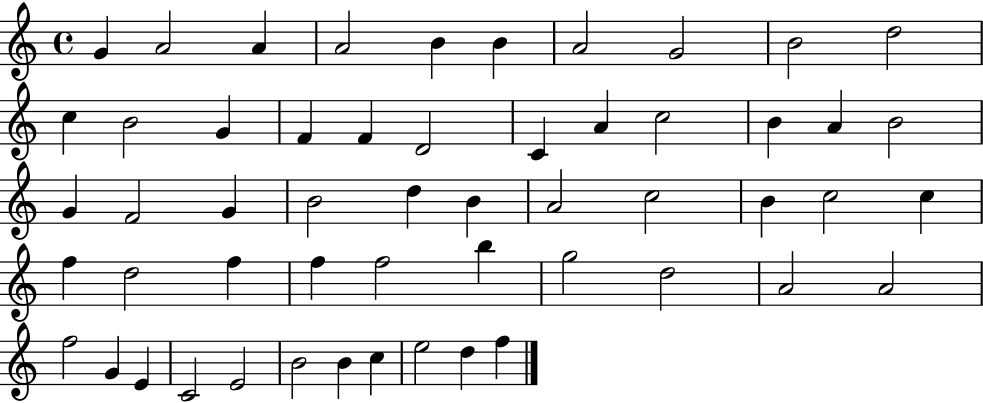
X:1
T:
M:C
L:1/8
K:C
G2 A4 A2 | A4 B2 B2 | A4 G4 | B4 d4 |
c2 B4 G2 | F2 F2 D4 | C2 A2 c4 | B2 A2 B4 |
G2 F4 G2 | B4 d2 B2 | A4 c4 | B2 c4 c2 |
f2 d4 f2 | f2 f4 b2 | g4 d4 | A4 A4 |
f4 G2 E2 | C4 E4 | B4 B2 c2 | e4 d2 f2 |]